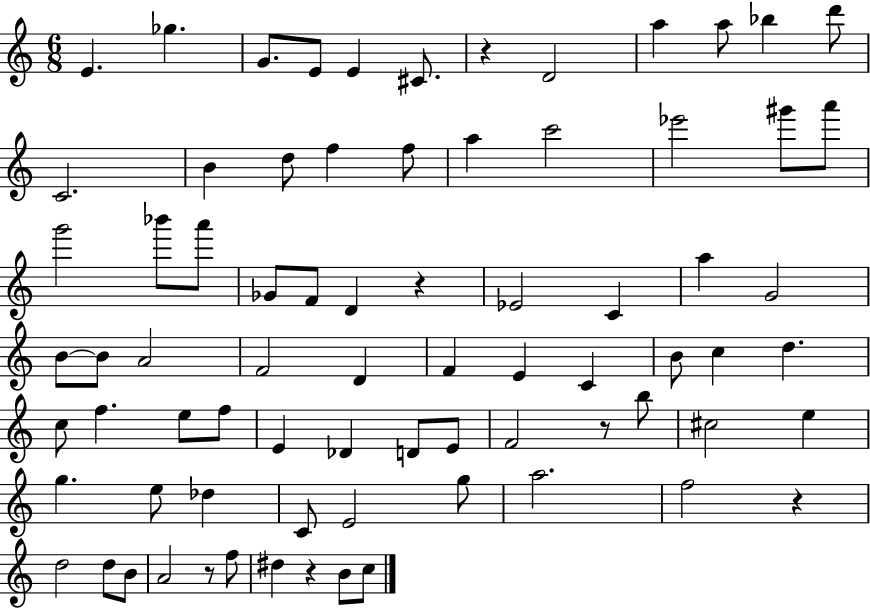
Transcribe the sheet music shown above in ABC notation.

X:1
T:
M:6/8
L:1/8
K:C
E3 _g3 | G3/2 E E2 ^C3/2 | z2 D4 | a2 a _b2 d' |
C6 | B2 d f2 f | a2 c'4 | _e'4 ^g' a' |
g'4 _b' a' | _G F D2 z2 | _E4 C2 | a2 G4 |
B- B A4 | F4 D2 | F2 E2 C2 | B c2 d3 |
c f3 e f | E2 _D2 =D E | F4 z b | ^c4 e2 |
g3 e _d2 | C E4 g | a6 | f4 z2 |
d4 d B | A4 z f | ^d2 z2 B c |]